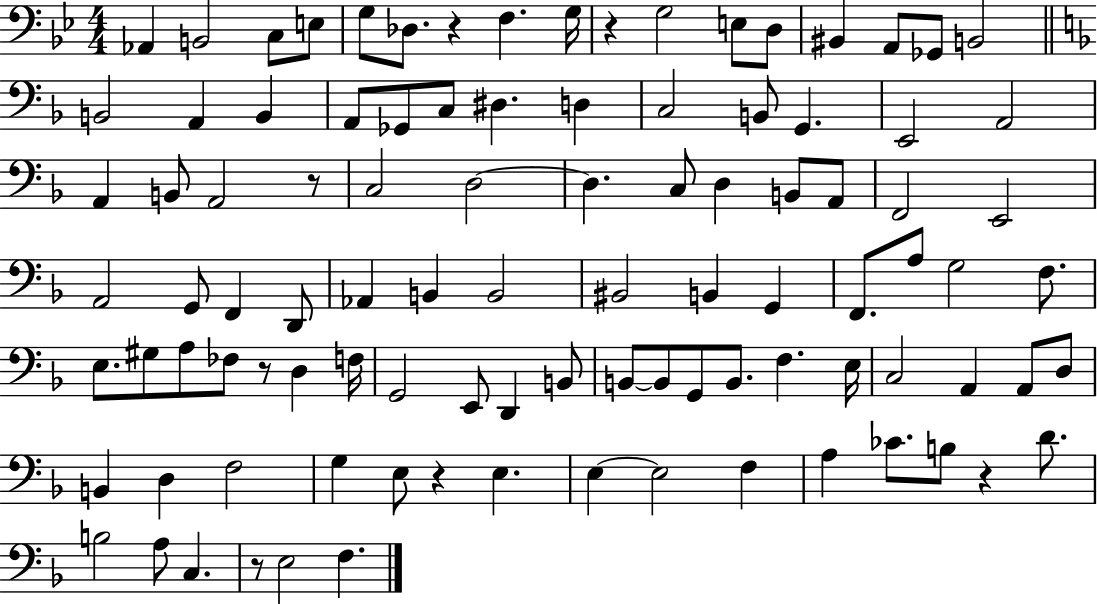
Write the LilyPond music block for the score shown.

{
  \clef bass
  \numericTimeSignature
  \time 4/4
  \key bes \major
  aes,4 b,2 c8 e8 | g8 des8. r4 f4. g16 | r4 g2 e8 d8 | bis,4 a,8 ges,8 b,2 | \break \bar "||" \break \key f \major b,2 a,4 b,4 | a,8 ges,8 c8 dis4. d4 | c2 b,8 g,4. | e,2 a,2 | \break a,4 b,8 a,2 r8 | c2 d2~ | d4. c8 d4 b,8 a,8 | f,2 e,2 | \break a,2 g,8 f,4 d,8 | aes,4 b,4 b,2 | bis,2 b,4 g,4 | f,8. a8 g2 f8. | \break e8. gis8 a8 fes8 r8 d4 f16 | g,2 e,8 d,4 b,8 | b,8~ b,8 g,8 b,8. f4. e16 | c2 a,4 a,8 d8 | \break b,4 d4 f2 | g4 e8 r4 e4. | e4~ e2 f4 | a4 ces'8. b8 r4 d'8. | \break b2 a8 c4. | r8 e2 f4. | \bar "|."
}